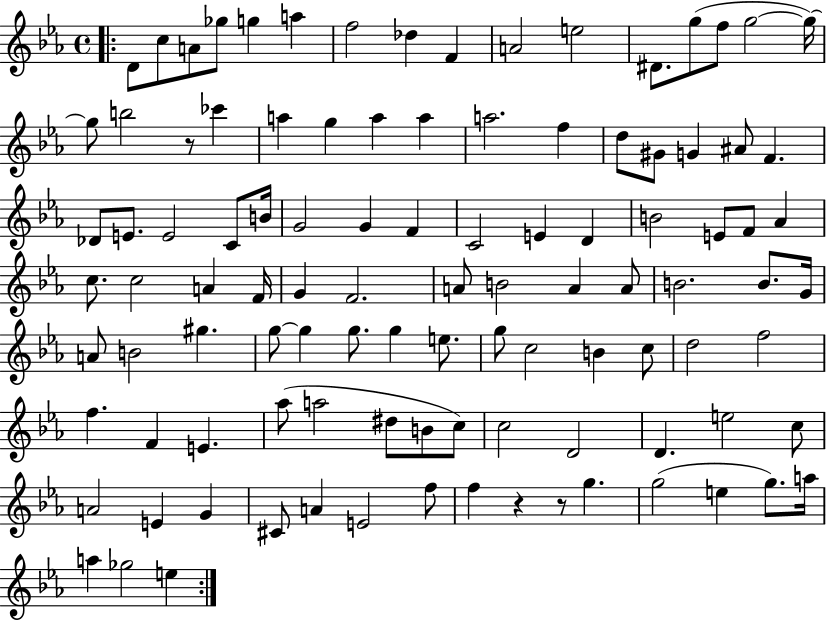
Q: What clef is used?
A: treble